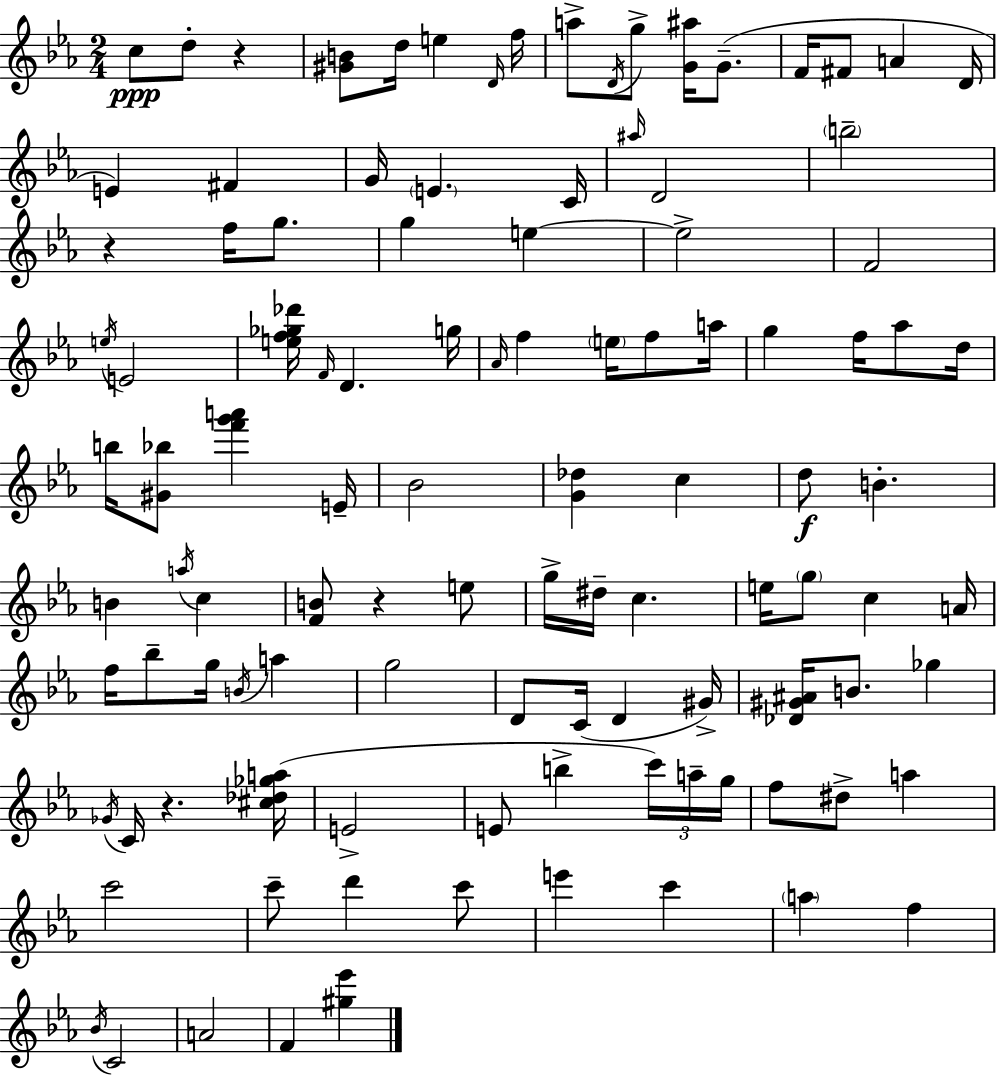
{
  \clef treble
  \numericTimeSignature
  \time 2/4
  \key ees \major
  c''8\ppp d''8-. r4 | <gis' b'>8 d''16 e''4 \grace { d'16 } f''16 | a''8-> \acciaccatura { d'16 } g''8-> <g' ais''>16 g'8.--( | f'16 fis'8 a'4 d'16 | \break e'4) fis'4 | g'16 \parenthesize e'4. c'16 | \grace { ais''16 } d'2 | \parenthesize b''2-- | \break r4 f''16 g''8. | g''4 e''4~ | e''2-> | f'2 | \break \acciaccatura { e''16 } e'2 | <e'' f'' ges'' des'''>16 \grace { f'16 } d'4. g''16 | \grace { aes'16 } f''4 \parenthesize e''16 f''8 a''16 | g''4 f''16 aes''8 d''16 | \break b''16 <gis' bes''>8 <f''' g''' a'''>4 e'16-- | bes'2 | <g' des''>4 c''4 | d''8\f b'4.-. | \break b'4 \acciaccatura { a''16 } c''4 | <f' b'>8 r4 e''8 | g''16-> dis''16-- c''4. | e''16 \parenthesize g''8 c''4 a'16 | \break f''16 bes''8-- g''16 \acciaccatura { b'16 } a''4 | g''2 | d'8 c'16( d'4 gis'16->) | <des' gis' ais'>16 b'8. ges''4 | \break \acciaccatura { ges'16 } c'16 r4. <cis'' des'' ges'' a''>16( | e'2-> | e'8 b''4-> \tuplet 3/2 { c'''16) a''16-- g''16 } | f''8 dis''8-> a''4 | \break c'''2 | c'''8-- d'''4 c'''8 | e'''4 c'''4 | \parenthesize a''4 f''4 | \break \acciaccatura { bes'16 } c'2 | a'2 | f'4 <gis'' ees'''>4 | \bar "|."
}